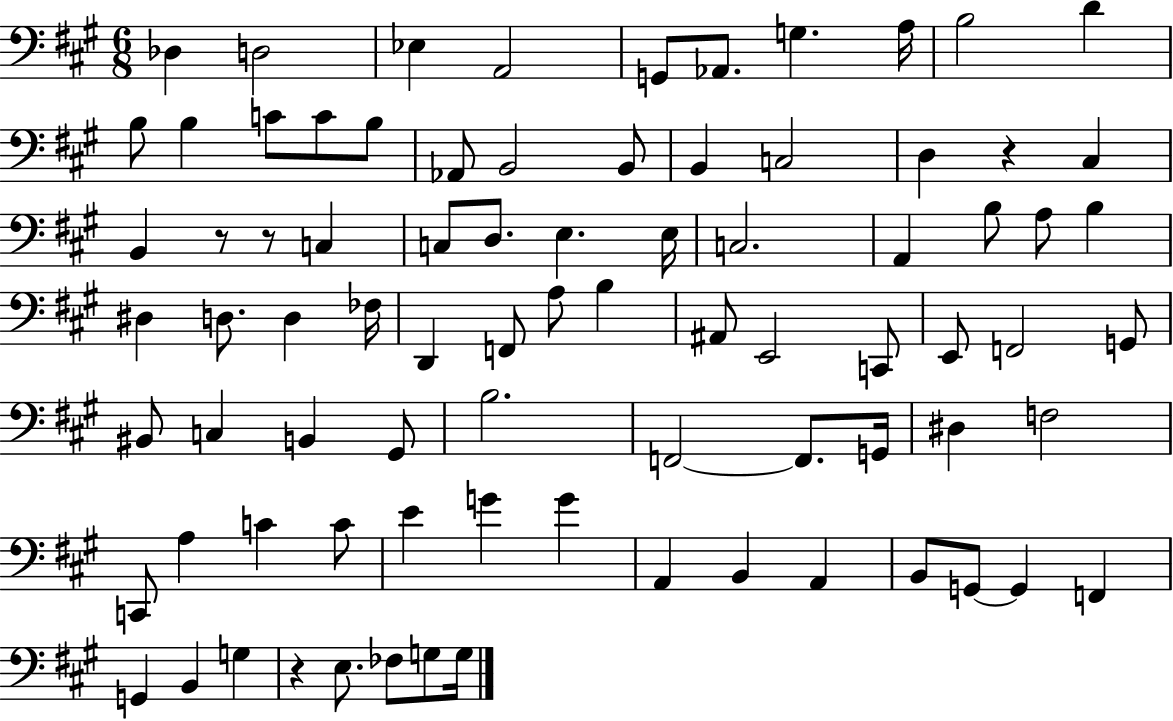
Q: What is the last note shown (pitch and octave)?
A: G3